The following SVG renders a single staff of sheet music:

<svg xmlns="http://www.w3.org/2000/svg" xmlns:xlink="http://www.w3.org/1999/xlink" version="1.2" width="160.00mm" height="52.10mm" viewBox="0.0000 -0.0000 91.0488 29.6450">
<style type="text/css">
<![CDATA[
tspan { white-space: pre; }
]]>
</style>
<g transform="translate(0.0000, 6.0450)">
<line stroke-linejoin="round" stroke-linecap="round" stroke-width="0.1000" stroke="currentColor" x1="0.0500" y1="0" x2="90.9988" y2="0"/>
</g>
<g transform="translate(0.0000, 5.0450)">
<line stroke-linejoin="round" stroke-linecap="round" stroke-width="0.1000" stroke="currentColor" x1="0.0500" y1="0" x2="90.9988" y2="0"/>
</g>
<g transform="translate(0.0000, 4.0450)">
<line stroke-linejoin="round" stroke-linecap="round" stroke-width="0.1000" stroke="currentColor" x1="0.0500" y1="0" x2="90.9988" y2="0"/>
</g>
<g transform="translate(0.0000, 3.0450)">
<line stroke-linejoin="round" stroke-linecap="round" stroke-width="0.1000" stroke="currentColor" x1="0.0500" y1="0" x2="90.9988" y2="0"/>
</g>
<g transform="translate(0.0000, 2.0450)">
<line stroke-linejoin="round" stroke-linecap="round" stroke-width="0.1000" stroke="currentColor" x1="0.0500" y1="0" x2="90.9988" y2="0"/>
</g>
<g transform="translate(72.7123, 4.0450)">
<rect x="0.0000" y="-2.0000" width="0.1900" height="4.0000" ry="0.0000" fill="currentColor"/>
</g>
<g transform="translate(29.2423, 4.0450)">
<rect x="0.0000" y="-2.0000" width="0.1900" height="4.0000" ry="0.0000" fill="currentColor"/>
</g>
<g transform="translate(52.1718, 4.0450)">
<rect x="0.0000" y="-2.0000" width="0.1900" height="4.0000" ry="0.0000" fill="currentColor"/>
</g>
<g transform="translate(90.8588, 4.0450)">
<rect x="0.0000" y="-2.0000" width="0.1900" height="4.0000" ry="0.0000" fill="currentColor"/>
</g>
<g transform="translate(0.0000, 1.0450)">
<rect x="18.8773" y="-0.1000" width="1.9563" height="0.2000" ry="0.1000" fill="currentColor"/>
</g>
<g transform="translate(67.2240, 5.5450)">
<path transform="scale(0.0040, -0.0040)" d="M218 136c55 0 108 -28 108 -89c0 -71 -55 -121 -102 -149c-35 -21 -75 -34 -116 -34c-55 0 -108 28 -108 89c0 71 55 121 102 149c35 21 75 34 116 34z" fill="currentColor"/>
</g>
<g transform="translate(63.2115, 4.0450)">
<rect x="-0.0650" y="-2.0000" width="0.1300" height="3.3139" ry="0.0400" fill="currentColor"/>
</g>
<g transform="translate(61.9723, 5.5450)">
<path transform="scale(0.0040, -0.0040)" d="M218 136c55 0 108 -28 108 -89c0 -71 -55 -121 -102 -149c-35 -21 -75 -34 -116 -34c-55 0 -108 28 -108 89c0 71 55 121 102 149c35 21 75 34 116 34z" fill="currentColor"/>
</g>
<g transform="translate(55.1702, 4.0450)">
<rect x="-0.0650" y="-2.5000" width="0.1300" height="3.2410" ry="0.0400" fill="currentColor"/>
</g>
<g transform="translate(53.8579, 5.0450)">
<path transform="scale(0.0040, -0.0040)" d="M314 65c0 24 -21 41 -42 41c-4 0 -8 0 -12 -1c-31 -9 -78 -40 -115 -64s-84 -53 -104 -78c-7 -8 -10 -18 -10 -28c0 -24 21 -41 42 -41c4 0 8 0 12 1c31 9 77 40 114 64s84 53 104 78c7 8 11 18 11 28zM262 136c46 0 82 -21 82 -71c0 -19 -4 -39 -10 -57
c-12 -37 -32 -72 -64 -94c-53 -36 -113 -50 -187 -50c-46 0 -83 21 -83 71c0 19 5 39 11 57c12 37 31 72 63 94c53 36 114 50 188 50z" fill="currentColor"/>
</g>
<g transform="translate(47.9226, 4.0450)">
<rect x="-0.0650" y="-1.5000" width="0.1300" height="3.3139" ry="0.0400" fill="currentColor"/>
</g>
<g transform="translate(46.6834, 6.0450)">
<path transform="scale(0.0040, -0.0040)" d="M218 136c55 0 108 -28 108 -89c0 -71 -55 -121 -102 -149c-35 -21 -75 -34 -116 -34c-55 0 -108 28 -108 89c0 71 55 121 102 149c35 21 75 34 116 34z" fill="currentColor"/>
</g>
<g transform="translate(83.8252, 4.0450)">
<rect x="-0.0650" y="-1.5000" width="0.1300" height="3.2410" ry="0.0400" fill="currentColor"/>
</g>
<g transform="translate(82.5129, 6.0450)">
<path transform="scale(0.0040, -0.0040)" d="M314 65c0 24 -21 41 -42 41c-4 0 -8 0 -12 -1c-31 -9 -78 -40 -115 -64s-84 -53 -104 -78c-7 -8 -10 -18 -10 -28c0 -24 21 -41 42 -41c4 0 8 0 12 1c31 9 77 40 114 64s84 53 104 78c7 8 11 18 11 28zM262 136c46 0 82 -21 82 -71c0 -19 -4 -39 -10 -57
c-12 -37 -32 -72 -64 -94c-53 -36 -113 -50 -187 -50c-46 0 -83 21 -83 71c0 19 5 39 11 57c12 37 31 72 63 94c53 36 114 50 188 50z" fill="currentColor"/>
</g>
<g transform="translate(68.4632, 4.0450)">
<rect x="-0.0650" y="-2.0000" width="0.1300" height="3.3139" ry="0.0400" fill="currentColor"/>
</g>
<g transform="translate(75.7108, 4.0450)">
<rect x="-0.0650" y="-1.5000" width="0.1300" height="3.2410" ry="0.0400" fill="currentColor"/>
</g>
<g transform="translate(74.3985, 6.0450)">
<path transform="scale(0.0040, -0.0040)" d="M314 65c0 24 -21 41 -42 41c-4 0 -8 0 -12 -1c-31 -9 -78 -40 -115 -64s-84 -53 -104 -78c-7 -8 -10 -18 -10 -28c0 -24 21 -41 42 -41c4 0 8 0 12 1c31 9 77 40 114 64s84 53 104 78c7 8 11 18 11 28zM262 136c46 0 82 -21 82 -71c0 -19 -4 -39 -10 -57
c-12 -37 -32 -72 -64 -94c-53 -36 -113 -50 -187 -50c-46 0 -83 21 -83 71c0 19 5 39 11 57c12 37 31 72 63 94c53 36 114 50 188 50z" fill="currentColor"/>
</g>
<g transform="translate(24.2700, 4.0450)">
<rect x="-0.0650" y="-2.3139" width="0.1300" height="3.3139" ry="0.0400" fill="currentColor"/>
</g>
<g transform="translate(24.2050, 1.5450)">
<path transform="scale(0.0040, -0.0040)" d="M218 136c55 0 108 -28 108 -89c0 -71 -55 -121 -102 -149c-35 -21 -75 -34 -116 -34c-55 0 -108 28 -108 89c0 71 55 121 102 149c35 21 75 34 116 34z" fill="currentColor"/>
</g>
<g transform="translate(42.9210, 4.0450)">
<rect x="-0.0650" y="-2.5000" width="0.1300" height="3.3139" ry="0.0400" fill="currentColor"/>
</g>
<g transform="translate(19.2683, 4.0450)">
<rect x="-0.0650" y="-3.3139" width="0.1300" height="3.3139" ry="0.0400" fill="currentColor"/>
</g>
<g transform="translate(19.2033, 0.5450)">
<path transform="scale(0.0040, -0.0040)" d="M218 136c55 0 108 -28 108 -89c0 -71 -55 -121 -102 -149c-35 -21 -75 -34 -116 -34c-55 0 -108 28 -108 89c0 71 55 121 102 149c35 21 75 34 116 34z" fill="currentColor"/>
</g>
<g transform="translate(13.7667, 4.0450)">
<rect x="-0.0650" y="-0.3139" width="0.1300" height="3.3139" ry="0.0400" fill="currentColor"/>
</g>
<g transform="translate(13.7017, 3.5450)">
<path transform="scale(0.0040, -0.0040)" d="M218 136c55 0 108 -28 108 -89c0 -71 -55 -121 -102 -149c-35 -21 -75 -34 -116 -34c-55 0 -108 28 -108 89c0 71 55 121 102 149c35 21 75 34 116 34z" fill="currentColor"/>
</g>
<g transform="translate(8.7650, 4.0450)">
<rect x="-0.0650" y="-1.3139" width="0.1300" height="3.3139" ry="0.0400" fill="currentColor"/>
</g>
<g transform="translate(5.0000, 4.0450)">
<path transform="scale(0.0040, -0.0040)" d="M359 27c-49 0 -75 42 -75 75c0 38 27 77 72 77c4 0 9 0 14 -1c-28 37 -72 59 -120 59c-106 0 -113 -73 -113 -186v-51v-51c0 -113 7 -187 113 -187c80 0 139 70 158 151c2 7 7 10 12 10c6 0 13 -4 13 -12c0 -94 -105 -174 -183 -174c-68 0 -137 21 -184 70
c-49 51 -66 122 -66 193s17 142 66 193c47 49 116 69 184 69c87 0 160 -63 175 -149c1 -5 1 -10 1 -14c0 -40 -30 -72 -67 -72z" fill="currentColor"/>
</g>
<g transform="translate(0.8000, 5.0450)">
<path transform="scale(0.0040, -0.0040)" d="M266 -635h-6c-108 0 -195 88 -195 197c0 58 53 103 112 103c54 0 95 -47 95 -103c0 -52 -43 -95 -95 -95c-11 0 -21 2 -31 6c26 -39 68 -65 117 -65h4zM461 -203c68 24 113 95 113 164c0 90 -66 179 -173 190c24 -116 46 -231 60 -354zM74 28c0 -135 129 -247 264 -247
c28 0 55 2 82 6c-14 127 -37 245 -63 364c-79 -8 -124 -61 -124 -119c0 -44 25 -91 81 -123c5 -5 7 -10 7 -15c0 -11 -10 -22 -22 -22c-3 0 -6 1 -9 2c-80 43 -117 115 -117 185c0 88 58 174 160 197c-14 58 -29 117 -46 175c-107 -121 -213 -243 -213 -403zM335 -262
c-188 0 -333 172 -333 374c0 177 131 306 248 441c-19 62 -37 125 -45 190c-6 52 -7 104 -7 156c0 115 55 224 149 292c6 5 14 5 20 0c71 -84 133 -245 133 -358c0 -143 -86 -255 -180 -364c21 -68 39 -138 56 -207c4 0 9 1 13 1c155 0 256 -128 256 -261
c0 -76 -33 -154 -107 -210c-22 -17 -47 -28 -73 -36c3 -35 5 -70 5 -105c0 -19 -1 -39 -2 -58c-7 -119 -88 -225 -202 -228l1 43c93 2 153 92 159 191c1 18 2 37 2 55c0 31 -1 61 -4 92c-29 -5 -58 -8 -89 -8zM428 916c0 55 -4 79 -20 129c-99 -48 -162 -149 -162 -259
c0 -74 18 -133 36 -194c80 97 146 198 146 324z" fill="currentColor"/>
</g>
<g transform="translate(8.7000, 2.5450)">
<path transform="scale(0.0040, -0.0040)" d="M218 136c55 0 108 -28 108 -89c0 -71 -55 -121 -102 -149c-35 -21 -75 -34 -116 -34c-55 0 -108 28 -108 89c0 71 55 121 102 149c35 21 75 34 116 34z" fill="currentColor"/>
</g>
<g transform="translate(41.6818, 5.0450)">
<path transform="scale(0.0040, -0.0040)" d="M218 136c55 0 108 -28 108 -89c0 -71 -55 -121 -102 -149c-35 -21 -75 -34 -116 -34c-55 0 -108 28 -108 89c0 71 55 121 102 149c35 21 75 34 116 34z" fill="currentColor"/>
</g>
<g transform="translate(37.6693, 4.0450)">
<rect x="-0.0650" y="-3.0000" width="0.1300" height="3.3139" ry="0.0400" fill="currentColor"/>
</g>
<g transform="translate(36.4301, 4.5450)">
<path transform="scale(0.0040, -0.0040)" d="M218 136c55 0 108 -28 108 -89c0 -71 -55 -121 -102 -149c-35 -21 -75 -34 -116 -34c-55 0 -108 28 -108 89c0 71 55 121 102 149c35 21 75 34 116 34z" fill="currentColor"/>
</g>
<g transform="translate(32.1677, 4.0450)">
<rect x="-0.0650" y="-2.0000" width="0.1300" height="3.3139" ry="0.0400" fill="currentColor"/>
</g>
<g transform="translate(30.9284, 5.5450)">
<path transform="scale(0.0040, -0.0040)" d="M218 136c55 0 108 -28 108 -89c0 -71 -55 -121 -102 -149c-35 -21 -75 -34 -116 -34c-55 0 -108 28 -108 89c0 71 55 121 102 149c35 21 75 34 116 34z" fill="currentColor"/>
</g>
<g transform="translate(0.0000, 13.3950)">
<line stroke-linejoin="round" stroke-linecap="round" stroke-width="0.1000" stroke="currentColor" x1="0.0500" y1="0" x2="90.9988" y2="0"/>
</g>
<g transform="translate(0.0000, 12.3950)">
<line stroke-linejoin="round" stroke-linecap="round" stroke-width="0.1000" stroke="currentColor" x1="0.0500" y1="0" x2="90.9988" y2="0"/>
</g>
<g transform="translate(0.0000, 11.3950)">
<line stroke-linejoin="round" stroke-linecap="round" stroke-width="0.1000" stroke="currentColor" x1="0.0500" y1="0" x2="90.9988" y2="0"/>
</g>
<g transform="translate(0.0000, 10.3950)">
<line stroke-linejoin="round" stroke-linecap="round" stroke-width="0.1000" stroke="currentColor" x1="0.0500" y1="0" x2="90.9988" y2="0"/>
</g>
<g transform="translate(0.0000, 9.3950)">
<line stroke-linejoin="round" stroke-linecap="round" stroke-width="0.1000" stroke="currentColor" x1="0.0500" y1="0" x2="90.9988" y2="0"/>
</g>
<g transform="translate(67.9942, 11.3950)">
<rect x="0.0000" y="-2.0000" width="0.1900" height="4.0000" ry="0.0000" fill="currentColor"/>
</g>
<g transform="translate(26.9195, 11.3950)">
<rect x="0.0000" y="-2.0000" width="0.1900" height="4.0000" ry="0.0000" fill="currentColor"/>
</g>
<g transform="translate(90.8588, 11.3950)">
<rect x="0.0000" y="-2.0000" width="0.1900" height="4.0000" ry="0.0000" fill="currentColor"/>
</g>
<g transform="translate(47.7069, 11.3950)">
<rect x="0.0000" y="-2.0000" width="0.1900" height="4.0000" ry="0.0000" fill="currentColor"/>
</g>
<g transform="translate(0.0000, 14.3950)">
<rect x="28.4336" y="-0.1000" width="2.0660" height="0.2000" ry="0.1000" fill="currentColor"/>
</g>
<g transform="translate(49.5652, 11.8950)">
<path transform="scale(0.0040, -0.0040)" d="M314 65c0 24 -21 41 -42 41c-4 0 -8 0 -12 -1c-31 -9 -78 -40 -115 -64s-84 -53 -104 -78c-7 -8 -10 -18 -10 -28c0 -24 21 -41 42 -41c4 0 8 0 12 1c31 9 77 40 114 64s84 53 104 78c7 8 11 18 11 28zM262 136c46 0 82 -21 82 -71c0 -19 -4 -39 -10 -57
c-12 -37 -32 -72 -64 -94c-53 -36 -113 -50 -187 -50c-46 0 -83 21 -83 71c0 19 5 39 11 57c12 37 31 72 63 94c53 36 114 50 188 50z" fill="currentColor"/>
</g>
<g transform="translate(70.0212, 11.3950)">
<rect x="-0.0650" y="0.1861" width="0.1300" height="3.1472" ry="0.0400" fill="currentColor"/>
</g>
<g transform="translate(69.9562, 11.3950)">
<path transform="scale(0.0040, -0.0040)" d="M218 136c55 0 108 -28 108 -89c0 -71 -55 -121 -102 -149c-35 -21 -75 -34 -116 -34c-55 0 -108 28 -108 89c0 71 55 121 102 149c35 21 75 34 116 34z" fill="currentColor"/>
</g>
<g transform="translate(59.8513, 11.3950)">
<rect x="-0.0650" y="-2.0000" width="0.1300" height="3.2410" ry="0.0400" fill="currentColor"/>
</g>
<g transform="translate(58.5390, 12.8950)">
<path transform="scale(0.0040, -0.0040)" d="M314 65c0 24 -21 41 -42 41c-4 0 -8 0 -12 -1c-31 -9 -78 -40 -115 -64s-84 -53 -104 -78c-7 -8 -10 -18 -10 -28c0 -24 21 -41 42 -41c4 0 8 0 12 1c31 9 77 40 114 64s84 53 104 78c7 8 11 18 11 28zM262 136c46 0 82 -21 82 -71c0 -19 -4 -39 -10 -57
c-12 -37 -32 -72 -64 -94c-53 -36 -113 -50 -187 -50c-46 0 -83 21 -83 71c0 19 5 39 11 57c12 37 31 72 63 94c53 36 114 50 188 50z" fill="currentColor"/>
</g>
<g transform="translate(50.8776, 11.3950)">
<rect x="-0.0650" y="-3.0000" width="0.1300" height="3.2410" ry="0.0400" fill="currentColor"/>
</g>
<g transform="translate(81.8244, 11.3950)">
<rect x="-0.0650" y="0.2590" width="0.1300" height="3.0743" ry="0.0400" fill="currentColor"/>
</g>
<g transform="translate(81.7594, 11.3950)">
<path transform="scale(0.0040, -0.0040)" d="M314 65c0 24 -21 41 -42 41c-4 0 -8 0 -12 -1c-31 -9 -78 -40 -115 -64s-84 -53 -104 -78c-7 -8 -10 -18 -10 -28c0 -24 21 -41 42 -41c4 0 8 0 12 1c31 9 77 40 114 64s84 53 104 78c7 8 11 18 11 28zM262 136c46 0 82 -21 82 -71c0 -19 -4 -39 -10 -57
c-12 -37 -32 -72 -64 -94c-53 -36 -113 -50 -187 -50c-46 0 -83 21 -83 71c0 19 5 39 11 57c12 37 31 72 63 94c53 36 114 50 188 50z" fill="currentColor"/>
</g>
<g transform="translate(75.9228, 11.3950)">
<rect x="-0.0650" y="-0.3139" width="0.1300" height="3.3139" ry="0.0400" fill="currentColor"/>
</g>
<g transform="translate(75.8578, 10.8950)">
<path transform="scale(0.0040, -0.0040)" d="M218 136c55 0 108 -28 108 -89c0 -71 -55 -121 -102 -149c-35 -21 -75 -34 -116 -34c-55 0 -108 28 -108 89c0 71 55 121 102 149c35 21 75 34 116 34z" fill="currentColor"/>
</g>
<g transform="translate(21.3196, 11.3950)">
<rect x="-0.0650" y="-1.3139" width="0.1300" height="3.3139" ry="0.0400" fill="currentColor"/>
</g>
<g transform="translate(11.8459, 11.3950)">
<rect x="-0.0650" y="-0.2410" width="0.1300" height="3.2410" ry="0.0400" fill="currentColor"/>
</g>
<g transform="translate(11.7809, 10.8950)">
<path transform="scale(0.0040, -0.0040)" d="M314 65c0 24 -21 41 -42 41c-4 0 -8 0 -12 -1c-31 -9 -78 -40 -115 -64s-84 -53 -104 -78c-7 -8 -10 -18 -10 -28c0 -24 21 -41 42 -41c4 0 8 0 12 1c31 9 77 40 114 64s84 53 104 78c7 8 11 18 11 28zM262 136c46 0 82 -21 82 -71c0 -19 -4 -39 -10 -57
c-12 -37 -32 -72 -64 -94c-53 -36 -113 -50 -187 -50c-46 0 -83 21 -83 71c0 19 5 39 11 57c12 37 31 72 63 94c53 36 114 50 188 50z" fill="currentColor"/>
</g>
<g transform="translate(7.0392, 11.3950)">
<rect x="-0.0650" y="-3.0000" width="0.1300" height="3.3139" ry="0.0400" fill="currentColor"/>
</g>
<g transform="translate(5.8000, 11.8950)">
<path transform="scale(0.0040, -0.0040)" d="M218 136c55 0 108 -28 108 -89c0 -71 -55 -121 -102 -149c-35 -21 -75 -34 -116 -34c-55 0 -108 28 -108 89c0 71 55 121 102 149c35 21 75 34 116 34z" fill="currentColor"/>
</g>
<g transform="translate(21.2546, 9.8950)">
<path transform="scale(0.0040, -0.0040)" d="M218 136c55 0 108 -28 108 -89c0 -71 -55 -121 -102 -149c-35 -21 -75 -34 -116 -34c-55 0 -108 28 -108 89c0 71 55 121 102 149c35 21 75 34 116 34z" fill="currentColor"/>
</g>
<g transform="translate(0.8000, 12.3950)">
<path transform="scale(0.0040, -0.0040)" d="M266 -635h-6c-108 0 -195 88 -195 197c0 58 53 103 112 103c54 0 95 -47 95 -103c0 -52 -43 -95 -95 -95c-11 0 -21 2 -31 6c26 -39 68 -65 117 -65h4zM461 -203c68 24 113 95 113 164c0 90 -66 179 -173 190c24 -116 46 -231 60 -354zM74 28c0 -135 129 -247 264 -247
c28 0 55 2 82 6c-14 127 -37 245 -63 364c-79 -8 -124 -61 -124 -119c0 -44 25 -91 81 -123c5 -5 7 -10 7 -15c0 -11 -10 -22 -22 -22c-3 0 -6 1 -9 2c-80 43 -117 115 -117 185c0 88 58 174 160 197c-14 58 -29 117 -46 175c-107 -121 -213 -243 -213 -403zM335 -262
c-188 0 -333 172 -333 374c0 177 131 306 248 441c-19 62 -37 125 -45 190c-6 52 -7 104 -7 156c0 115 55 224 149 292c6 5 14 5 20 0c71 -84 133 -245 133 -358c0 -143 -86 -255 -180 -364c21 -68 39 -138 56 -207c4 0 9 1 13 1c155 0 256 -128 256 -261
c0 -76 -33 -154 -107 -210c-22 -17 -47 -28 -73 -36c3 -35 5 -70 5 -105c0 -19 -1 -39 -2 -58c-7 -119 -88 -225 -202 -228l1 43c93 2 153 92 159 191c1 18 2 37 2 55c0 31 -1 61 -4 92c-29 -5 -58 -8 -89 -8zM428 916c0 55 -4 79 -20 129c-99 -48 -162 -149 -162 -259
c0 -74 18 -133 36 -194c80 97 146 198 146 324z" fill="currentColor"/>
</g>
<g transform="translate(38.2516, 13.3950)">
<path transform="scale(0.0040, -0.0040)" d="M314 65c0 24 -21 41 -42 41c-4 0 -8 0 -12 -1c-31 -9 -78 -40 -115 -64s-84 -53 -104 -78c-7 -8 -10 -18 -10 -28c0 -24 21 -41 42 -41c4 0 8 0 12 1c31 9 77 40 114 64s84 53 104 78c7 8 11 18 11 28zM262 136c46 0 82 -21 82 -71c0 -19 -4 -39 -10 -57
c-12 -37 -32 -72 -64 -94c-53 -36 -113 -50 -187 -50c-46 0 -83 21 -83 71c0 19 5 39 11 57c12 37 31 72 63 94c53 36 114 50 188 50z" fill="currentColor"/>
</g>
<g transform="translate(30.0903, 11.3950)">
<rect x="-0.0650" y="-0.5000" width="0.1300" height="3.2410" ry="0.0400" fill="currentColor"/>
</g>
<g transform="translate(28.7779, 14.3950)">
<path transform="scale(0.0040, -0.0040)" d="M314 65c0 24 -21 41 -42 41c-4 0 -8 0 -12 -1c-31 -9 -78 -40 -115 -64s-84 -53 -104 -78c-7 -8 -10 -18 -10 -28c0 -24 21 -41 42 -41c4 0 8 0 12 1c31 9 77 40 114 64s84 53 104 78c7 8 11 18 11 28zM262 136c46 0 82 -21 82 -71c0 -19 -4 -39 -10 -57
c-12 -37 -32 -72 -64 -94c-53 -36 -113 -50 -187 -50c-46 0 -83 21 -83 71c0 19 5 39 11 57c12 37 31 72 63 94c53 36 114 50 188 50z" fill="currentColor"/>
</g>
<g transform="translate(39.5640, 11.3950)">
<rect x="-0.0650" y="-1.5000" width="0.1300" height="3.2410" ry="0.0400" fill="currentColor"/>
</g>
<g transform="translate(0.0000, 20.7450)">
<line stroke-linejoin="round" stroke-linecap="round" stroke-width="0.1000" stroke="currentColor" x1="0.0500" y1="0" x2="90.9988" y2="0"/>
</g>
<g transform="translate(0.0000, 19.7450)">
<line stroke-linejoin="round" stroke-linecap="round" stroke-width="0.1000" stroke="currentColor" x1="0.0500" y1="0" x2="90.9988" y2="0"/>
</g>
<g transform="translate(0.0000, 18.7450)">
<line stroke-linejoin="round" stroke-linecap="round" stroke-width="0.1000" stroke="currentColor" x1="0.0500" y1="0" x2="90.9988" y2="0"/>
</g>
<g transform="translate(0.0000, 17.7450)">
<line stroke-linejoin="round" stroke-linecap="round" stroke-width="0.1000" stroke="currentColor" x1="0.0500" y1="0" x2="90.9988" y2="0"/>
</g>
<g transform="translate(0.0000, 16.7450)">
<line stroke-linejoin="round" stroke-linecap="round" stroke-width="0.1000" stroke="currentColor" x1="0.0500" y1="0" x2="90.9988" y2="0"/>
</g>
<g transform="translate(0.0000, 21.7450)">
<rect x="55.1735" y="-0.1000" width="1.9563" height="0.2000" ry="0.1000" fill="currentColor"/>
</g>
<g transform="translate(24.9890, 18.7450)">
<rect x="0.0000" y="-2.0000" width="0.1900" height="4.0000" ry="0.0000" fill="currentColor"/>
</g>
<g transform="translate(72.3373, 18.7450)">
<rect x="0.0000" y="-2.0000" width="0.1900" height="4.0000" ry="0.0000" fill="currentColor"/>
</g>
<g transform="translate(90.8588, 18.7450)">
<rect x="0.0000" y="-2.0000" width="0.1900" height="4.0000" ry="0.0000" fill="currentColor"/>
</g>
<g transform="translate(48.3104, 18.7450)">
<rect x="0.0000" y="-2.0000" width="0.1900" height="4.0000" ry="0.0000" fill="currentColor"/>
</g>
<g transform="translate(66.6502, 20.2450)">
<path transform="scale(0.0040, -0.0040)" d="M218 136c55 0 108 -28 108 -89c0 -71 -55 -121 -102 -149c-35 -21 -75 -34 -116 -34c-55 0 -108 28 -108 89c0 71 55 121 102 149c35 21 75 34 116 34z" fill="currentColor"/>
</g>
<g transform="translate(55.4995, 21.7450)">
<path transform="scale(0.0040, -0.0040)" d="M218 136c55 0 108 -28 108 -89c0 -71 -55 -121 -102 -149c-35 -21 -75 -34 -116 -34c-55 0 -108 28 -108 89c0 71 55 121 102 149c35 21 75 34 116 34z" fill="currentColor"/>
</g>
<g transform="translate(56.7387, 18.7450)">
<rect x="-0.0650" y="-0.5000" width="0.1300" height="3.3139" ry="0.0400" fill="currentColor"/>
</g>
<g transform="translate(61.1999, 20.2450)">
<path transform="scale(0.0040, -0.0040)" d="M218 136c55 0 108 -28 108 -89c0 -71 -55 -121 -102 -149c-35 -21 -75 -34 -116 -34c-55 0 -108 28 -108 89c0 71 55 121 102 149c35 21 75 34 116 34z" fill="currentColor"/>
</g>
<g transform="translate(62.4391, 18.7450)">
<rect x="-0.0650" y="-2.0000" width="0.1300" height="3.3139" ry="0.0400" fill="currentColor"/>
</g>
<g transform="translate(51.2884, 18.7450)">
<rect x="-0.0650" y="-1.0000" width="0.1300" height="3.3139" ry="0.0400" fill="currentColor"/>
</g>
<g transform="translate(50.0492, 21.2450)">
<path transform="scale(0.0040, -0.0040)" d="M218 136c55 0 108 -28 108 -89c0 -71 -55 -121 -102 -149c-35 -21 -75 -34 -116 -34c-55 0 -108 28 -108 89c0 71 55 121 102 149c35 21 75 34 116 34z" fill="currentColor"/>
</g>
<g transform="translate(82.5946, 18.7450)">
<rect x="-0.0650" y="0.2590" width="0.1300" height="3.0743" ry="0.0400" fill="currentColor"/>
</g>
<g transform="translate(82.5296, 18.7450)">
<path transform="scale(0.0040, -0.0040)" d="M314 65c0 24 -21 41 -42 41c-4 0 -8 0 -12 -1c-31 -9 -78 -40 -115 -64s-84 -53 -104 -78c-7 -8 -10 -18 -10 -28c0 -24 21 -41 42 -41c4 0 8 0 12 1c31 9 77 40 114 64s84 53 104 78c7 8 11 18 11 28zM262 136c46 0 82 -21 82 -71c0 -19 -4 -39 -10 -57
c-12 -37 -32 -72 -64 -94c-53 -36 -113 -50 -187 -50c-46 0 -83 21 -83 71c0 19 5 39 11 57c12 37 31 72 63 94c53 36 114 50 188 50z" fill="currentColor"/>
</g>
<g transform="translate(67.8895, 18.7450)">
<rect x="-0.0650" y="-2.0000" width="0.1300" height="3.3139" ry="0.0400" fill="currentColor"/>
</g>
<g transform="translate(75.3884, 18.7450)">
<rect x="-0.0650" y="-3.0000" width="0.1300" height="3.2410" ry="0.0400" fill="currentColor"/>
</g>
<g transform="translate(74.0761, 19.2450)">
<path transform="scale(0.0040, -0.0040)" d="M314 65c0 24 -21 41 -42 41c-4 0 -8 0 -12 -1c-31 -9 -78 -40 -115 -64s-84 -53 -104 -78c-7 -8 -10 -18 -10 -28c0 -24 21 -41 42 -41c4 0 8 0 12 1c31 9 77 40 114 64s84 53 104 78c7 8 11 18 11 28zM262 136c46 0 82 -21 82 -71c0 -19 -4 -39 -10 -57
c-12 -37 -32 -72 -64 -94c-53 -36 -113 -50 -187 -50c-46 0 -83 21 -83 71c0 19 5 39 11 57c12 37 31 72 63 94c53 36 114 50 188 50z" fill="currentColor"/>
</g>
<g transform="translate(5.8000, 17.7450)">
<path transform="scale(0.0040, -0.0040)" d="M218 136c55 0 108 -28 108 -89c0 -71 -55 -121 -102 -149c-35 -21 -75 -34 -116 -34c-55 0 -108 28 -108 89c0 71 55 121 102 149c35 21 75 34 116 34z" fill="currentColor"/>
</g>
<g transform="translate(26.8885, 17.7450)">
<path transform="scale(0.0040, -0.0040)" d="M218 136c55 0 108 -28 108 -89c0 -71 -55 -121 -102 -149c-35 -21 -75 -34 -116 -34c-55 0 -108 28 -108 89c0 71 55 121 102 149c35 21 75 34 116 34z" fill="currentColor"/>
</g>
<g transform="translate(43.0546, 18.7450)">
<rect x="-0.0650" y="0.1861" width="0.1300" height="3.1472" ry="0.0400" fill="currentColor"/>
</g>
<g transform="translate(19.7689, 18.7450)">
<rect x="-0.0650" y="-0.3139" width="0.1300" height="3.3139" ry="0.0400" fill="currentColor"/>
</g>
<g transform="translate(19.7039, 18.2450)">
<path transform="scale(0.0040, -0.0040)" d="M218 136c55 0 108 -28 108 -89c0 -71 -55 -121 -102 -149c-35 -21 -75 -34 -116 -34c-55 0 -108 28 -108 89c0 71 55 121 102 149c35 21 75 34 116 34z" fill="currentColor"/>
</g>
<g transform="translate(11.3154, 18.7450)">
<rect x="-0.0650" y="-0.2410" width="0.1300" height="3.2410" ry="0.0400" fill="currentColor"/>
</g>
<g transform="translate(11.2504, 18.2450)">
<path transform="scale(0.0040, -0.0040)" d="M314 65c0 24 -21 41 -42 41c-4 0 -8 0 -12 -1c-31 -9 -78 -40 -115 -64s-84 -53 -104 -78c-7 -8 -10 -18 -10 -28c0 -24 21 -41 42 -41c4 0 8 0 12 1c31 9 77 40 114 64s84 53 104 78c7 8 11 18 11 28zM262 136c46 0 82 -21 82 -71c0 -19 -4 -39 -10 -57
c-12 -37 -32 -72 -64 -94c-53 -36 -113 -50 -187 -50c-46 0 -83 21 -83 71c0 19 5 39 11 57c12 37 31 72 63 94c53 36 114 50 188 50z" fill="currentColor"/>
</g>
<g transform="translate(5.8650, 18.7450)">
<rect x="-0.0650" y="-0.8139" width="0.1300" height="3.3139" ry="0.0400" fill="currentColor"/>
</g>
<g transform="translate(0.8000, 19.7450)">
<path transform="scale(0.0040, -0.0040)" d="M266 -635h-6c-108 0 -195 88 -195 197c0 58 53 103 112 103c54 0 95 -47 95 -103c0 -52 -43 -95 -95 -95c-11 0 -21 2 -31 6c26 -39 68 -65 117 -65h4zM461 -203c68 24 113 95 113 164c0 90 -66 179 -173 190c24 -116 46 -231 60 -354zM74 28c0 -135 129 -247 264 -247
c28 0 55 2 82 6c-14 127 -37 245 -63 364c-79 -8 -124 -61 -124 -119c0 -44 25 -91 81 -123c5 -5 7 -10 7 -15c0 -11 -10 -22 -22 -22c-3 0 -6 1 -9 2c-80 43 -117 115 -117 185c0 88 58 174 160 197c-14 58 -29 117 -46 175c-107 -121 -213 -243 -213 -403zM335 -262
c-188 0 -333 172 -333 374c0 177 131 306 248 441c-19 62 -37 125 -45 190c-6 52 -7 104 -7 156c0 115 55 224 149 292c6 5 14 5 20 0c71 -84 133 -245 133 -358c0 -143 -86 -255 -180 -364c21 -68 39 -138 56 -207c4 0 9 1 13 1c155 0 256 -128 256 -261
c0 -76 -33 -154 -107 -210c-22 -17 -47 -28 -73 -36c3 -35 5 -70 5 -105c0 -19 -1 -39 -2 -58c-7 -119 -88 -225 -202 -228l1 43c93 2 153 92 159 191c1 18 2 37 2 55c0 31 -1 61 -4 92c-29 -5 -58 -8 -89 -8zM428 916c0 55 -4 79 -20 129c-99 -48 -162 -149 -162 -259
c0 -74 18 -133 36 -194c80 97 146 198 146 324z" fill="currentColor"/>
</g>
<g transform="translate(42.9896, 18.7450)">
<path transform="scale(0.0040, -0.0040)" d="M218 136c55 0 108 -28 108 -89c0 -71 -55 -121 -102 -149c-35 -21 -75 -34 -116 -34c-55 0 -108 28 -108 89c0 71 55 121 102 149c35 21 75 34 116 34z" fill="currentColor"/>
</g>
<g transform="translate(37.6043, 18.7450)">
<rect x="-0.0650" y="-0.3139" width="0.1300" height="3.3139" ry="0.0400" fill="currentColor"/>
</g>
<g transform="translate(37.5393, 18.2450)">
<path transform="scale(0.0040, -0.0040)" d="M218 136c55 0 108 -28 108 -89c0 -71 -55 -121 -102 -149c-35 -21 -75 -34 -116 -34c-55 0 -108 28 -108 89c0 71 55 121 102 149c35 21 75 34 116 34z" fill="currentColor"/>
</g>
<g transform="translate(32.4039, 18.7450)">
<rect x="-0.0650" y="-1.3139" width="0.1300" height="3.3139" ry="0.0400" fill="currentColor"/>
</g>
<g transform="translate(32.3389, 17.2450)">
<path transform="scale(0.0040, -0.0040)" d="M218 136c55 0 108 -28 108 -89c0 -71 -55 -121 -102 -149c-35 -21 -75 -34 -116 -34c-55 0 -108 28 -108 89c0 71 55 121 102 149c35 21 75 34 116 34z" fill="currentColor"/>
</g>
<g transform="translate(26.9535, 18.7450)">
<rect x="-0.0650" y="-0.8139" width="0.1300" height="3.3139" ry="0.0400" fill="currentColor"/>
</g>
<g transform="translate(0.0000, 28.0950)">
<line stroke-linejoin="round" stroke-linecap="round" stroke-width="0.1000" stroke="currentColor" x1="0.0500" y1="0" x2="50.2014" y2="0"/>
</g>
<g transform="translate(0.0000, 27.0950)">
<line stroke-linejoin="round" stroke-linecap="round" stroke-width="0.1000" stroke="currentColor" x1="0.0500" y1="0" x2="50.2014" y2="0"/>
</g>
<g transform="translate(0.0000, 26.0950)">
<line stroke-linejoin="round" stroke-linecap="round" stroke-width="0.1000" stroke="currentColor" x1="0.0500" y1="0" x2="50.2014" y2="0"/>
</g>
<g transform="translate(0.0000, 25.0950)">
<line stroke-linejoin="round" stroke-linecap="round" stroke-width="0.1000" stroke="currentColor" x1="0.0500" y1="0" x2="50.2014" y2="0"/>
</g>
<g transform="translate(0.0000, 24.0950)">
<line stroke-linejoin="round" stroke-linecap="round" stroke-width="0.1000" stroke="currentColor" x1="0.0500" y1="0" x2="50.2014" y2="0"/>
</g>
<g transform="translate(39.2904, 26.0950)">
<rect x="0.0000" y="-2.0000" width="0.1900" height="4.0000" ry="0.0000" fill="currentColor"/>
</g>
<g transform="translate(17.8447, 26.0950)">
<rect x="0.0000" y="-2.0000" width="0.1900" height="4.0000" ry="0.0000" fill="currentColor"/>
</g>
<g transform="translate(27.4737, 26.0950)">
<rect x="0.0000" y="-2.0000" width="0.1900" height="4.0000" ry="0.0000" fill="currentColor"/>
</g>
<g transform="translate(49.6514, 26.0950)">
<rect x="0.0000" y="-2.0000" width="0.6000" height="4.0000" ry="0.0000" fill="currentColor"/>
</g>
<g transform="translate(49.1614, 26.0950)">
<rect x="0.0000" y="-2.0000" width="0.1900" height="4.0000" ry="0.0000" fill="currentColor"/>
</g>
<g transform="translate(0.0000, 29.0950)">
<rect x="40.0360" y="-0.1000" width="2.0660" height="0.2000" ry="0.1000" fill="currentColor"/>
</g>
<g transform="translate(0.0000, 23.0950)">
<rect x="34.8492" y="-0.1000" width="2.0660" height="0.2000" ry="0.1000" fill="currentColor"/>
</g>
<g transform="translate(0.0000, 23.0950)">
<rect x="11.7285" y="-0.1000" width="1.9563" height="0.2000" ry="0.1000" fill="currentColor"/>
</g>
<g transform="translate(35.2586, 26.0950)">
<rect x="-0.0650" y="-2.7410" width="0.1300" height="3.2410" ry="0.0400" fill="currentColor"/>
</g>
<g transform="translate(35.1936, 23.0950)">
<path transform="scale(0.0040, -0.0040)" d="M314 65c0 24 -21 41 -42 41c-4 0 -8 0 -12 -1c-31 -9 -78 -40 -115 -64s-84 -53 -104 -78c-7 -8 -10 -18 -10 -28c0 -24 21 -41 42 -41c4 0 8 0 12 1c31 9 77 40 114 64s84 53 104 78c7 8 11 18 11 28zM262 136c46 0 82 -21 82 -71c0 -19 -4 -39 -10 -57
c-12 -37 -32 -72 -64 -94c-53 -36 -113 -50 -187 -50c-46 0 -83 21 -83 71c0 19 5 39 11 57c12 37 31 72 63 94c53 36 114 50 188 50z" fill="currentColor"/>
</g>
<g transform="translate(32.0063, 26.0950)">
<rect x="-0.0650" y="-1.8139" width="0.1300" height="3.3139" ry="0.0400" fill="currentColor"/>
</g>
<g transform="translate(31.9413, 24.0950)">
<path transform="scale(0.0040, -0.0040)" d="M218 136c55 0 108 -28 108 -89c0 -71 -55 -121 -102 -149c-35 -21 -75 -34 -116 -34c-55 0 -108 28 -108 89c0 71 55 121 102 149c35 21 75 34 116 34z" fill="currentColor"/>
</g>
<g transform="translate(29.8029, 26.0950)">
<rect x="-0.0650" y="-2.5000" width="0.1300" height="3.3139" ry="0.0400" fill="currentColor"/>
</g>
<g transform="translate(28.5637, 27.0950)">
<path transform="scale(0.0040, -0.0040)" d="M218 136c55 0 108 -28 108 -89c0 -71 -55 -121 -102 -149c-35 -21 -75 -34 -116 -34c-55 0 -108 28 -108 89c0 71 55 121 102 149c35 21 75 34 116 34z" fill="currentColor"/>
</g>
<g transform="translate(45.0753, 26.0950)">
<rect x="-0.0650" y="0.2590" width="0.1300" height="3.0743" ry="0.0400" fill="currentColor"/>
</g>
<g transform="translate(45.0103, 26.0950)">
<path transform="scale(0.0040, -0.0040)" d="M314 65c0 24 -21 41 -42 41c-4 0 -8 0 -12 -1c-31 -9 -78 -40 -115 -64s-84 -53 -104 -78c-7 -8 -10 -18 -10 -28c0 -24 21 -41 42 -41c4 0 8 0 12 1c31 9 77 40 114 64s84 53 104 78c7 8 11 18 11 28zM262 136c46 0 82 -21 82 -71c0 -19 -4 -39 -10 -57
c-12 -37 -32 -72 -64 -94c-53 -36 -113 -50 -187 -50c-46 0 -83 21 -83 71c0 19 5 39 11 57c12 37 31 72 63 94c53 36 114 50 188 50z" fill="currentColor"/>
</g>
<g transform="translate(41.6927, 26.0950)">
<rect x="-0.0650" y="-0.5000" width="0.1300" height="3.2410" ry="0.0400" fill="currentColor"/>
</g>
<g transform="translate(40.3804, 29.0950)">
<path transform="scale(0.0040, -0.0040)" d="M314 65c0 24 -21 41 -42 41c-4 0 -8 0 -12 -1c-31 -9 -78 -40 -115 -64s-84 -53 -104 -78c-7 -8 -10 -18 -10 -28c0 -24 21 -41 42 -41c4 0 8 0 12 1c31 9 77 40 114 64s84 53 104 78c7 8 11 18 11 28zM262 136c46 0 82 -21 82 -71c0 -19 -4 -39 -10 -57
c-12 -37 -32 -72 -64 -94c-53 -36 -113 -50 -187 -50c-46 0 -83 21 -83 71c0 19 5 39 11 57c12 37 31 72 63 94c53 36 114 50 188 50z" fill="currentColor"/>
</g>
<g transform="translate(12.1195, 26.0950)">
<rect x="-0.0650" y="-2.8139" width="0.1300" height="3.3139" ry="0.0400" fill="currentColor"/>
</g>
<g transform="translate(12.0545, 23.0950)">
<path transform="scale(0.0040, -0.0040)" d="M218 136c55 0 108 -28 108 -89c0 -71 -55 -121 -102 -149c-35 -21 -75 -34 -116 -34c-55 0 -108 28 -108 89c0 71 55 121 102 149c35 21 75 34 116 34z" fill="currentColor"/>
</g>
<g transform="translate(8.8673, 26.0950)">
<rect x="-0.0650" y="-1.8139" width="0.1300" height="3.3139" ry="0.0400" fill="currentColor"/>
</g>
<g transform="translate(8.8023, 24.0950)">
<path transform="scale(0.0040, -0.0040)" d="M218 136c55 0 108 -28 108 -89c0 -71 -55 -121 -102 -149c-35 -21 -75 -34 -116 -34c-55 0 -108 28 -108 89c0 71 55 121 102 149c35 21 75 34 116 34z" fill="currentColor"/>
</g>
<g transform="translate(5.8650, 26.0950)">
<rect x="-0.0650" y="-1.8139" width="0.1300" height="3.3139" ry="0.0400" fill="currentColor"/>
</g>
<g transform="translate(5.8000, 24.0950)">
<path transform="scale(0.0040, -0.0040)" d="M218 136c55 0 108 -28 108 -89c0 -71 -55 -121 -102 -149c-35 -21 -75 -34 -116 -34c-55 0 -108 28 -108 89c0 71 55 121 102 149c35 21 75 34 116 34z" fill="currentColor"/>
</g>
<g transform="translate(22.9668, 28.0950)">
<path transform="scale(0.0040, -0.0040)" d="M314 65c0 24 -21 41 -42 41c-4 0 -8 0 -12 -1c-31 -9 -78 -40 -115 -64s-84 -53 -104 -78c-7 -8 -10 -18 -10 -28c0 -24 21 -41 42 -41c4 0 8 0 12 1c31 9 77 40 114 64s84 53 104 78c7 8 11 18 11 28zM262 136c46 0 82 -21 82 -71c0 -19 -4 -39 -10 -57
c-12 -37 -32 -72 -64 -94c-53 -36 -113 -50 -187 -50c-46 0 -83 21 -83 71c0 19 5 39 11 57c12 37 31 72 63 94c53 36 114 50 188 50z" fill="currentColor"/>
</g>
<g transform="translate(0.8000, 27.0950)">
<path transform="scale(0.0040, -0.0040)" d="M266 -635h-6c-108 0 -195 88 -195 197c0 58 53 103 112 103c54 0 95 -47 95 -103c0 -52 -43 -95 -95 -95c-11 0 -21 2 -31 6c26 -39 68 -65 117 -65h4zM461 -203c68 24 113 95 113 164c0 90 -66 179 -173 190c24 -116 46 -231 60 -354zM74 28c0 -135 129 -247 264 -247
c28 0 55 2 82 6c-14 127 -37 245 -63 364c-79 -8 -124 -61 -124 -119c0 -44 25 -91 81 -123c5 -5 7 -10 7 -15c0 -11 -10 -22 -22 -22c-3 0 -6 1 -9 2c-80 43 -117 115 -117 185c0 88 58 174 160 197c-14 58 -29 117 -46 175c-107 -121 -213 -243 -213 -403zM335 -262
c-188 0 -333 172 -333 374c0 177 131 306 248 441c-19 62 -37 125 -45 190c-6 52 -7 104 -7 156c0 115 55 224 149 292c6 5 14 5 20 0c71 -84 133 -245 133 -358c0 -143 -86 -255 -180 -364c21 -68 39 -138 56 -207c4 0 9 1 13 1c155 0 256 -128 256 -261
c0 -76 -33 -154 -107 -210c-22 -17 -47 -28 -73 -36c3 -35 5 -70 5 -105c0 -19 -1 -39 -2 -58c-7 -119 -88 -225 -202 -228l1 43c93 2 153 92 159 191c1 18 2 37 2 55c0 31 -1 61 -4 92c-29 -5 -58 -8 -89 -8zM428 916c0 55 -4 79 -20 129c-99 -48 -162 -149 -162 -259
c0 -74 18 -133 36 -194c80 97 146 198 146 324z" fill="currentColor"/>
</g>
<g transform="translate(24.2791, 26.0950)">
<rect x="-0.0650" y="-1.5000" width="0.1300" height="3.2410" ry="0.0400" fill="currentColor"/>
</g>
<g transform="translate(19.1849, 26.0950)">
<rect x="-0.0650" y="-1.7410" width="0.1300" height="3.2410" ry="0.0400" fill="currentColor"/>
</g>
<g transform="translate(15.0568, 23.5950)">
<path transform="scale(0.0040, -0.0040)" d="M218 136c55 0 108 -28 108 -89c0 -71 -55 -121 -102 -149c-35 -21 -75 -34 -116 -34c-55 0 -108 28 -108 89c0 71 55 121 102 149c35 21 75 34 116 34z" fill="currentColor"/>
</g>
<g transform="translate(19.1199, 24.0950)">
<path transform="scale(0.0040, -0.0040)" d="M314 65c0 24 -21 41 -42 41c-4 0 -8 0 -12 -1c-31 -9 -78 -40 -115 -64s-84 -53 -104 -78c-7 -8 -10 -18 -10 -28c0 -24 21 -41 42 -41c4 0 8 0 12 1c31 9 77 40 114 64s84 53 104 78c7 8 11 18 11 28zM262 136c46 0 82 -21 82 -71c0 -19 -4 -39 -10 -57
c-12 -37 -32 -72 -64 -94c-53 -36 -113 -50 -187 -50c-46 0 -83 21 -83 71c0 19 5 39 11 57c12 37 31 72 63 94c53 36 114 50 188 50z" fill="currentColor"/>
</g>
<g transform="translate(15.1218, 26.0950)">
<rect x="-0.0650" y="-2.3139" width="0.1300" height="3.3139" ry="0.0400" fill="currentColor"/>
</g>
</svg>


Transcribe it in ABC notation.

X:1
T:
M:C
L:1/8
K:C
e2 c2 b2 g2 | F2 A2 G2 E2 | G4 F2 F2 | E4 E4 |
A2 c4 e2 | C4 E4 | A4 F4 | B2 c2 B4 |
d2 c4 c2 | d2 e2 c2 B2 | D2 C2 F2 F2 | A4 B4 |
f2 f2 a2 g2 | f4 E4 | G2 f2 a4 | C4 B4 |]